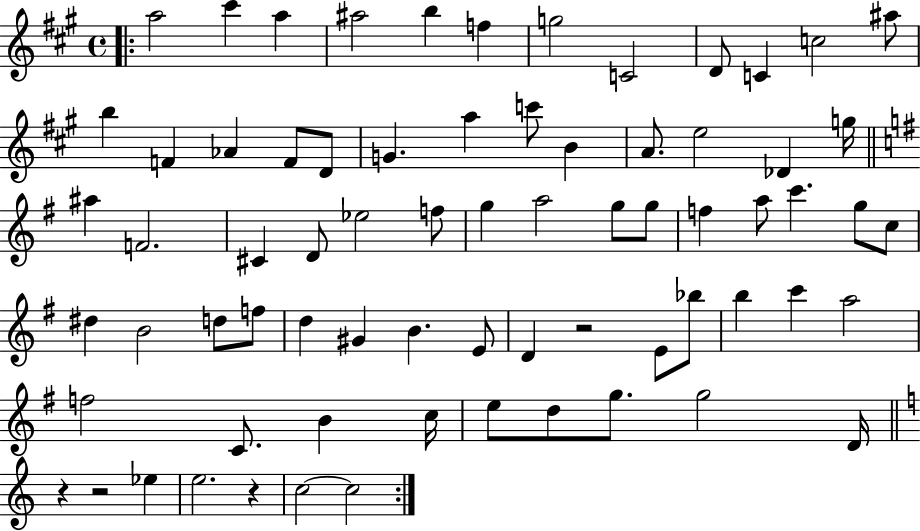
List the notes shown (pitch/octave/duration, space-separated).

A5/h C#6/q A5/q A#5/h B5/q F5/q G5/h C4/h D4/e C4/q C5/h A#5/e B5/q F4/q Ab4/q F4/e D4/e G4/q. A5/q C6/e B4/q A4/e. E5/h Db4/q G5/s A#5/q F4/h. C#4/q D4/e Eb5/h F5/e G5/q A5/h G5/e G5/e F5/q A5/e C6/q. G5/e C5/e D#5/q B4/h D5/e F5/e D5/q G#4/q B4/q. E4/e D4/q R/h E4/e Bb5/e B5/q C6/q A5/h F5/h C4/e. B4/q C5/s E5/e D5/e G5/e. G5/h D4/s R/q R/h Eb5/q E5/h. R/q C5/h C5/h